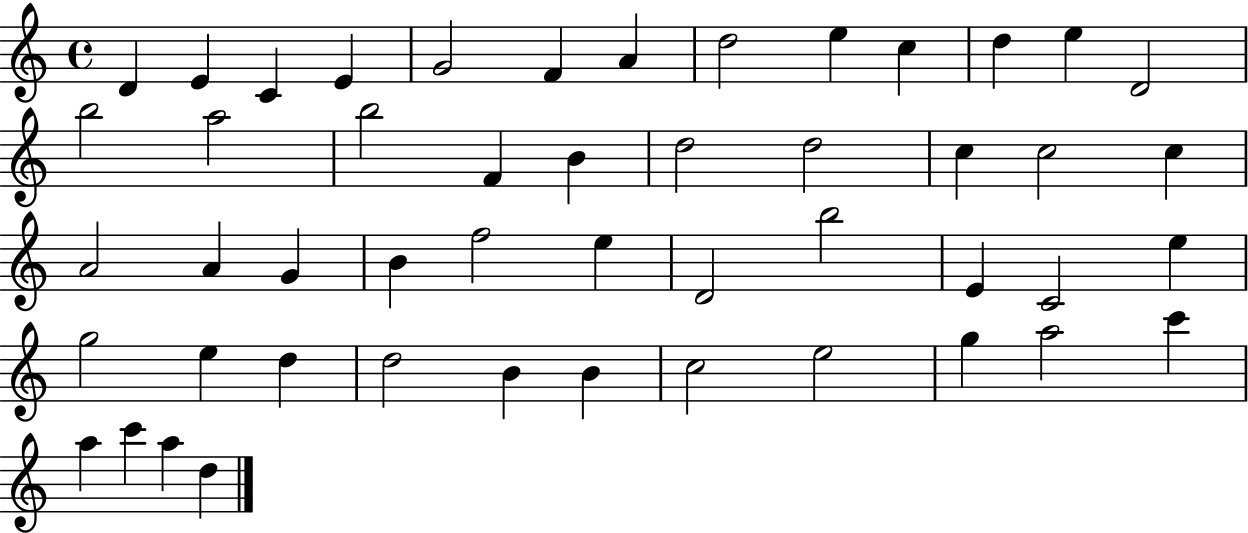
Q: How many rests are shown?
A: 0